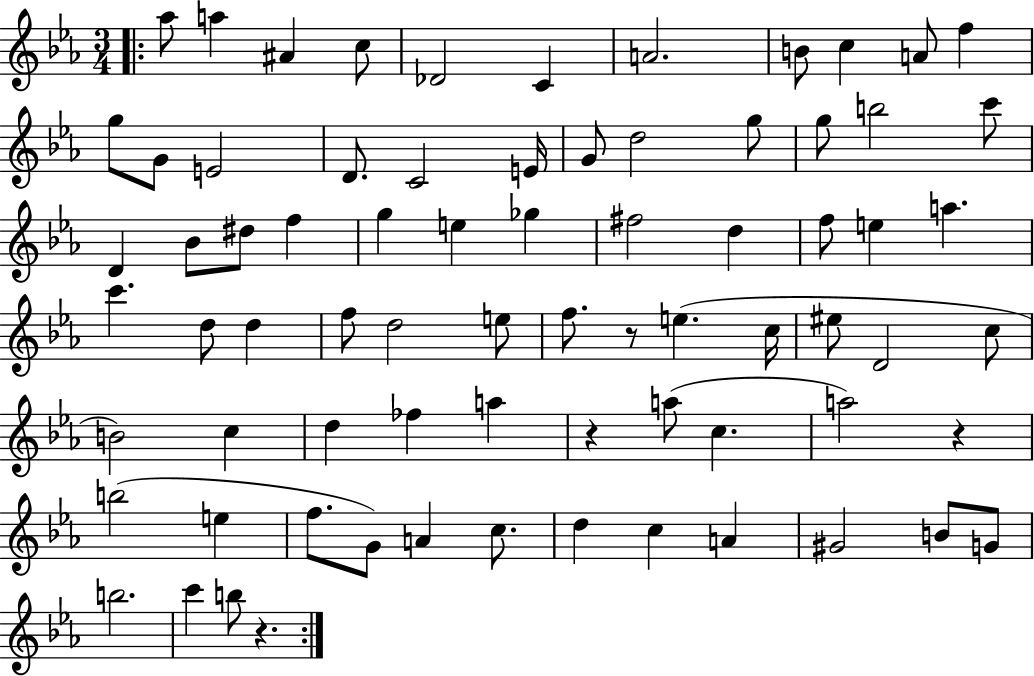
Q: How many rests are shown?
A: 4